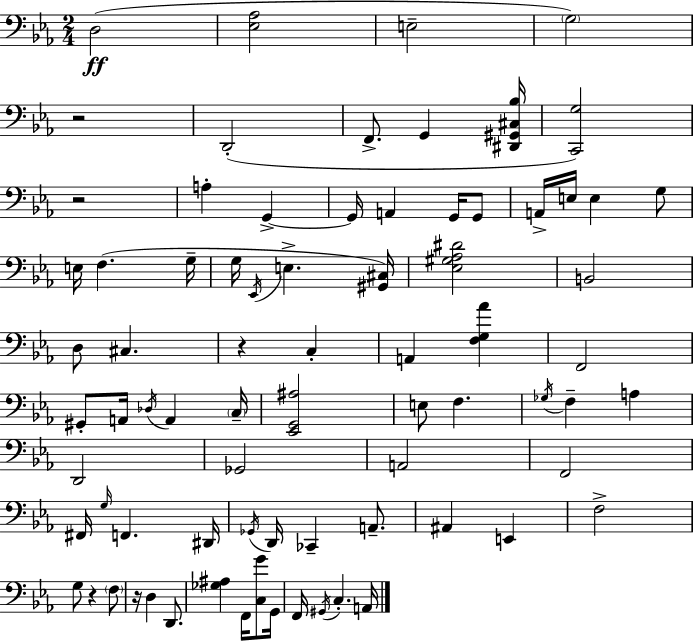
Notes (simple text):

D3/h [Eb3,Ab3]/h E3/h G3/h R/h D2/h F2/e. G2/q [D#2,G#2,C#3,Bb3]/s [C2,G3]/h R/h A3/q G2/q G2/s A2/q G2/s G2/e A2/s E3/s E3/q G3/e E3/s F3/q. G3/s G3/s {Eb2/s} E3/q. [G#2,C#3]/s [Eb3,G#3,Ab3,D#4]/h B2/h D3/e C#3/q. R/q C3/q A2/q [F3,G3,Ab4]/q F2/h G#2/e A2/s {Db3/s} A2/q C3/s [Eb2,G2,A#3]/h E3/e F3/q. {Gb3/s} F3/q A3/q D2/h Gb2/h A2/h F2/h F#2/s {G3/s} F2/q. D#2/s {Gb2/s} D2/s Cb2/q A2/e. A#2/q E2/q F3/h G3/e R/q F3/e R/s D3/q D2/e. [Gb3,A#3]/q F2/s [C3,G4]/e G2/s F2/s {G#2/s} C3/q. A2/s